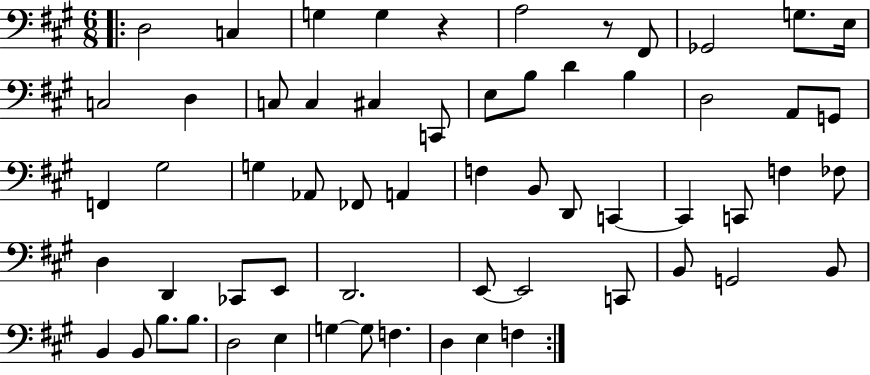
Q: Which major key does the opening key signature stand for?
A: A major